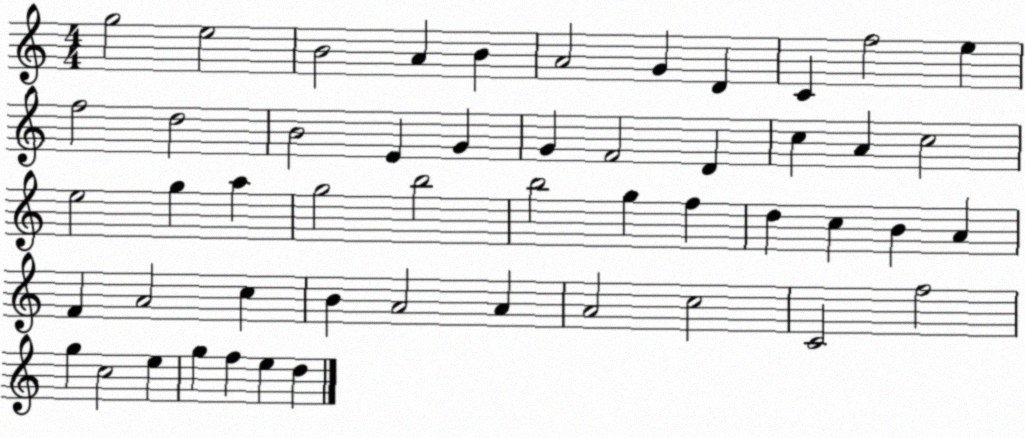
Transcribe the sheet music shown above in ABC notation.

X:1
T:
M:4/4
L:1/8
K:C
g4 e4 | B4 A2 B2 | A4 G2 D2 | C2 f4 e2 |
f4 d4 | B4 E2 G2 | G2 F4 D2 | c2 A2 c4 |
e4 g2 a2 | g4 b4 | b4 g2 f2 | d2 c2 B2 A2 |
F2 A4 c2 | B2 A4 A2 | A4 c4 | C4 f4 |
g2 c4 e2 | g2 f2 e2 d2 |]